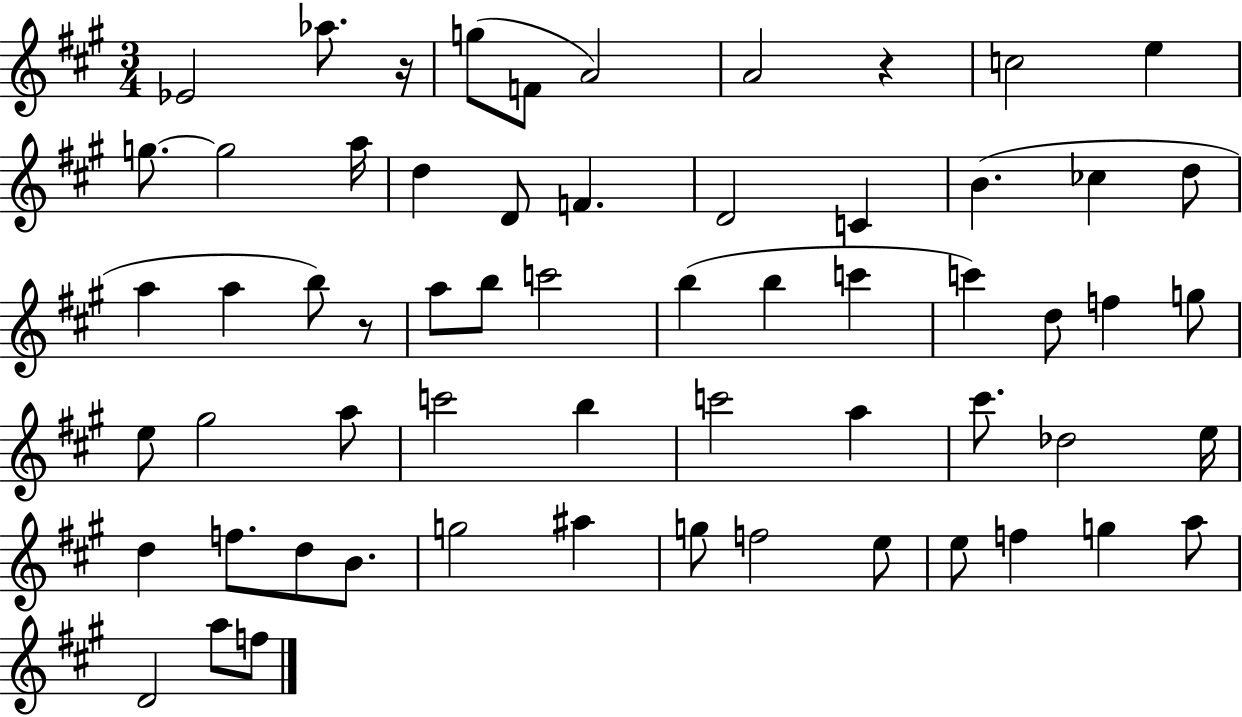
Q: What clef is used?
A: treble